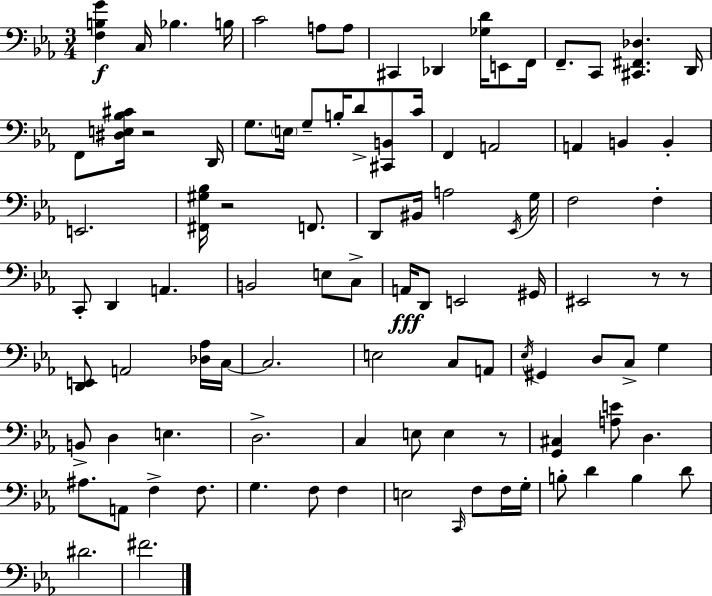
X:1
T:
M:3/4
L:1/8
K:Cm clef=bass
!f![F,=B,G]2 C,/2 _B,3 =B,/2 | C4 =A, =A, | ^C,,2 _D,,2 [_G,=D]/2 =E,, F,,/2 | !tenuto!F,,3/2 C,, [^C,,^F,,_D,]3 =D,,/2 |
F,, [^D,=E,B,^C]/2 z4 =D,,/2 | G,3/2 =E,/2 !tenuto!G, .=B,/2 !accent!D [^C,,=B,,] =C/2 | F,,2 =A,,4 | =A,,2 =B,,2 .=B,,2 |
=E,,6 | [^F,,^G,B,]/2 z4 =F,,3/2 | D,, ^B,,/2 =A,4 {/E,,/2} G,/2 | F,4 .F,2 |
.C,, D,,2 =A,,3 | =B,,4 =E, !accent!C, | !fff!=A,,/2 D,, =E,,4 ^G,,/2 | ^E,,4 z z |
[D,,=E,,] =A,,4 [_D,_A,]/2 C,/2- | C,6 | =E,4 C, =A,, | {/E,/2} ^G,,2 D, !accent!C, =G,2 |
!accent!=B,, D,2 =E,3 | !accent!D,6 | C,2 =E, =E,2 z | [G,,^C,]2 [=A,=E] D,3 |
^A,3/2 =A,, !accent!F,2 F,3/2 | G,3 F, F,2 | =E,4 {C,,/2} F, F,/2 .G,/2 | .=B, D2 =B,2 D |
^D6 | ^F6 |]